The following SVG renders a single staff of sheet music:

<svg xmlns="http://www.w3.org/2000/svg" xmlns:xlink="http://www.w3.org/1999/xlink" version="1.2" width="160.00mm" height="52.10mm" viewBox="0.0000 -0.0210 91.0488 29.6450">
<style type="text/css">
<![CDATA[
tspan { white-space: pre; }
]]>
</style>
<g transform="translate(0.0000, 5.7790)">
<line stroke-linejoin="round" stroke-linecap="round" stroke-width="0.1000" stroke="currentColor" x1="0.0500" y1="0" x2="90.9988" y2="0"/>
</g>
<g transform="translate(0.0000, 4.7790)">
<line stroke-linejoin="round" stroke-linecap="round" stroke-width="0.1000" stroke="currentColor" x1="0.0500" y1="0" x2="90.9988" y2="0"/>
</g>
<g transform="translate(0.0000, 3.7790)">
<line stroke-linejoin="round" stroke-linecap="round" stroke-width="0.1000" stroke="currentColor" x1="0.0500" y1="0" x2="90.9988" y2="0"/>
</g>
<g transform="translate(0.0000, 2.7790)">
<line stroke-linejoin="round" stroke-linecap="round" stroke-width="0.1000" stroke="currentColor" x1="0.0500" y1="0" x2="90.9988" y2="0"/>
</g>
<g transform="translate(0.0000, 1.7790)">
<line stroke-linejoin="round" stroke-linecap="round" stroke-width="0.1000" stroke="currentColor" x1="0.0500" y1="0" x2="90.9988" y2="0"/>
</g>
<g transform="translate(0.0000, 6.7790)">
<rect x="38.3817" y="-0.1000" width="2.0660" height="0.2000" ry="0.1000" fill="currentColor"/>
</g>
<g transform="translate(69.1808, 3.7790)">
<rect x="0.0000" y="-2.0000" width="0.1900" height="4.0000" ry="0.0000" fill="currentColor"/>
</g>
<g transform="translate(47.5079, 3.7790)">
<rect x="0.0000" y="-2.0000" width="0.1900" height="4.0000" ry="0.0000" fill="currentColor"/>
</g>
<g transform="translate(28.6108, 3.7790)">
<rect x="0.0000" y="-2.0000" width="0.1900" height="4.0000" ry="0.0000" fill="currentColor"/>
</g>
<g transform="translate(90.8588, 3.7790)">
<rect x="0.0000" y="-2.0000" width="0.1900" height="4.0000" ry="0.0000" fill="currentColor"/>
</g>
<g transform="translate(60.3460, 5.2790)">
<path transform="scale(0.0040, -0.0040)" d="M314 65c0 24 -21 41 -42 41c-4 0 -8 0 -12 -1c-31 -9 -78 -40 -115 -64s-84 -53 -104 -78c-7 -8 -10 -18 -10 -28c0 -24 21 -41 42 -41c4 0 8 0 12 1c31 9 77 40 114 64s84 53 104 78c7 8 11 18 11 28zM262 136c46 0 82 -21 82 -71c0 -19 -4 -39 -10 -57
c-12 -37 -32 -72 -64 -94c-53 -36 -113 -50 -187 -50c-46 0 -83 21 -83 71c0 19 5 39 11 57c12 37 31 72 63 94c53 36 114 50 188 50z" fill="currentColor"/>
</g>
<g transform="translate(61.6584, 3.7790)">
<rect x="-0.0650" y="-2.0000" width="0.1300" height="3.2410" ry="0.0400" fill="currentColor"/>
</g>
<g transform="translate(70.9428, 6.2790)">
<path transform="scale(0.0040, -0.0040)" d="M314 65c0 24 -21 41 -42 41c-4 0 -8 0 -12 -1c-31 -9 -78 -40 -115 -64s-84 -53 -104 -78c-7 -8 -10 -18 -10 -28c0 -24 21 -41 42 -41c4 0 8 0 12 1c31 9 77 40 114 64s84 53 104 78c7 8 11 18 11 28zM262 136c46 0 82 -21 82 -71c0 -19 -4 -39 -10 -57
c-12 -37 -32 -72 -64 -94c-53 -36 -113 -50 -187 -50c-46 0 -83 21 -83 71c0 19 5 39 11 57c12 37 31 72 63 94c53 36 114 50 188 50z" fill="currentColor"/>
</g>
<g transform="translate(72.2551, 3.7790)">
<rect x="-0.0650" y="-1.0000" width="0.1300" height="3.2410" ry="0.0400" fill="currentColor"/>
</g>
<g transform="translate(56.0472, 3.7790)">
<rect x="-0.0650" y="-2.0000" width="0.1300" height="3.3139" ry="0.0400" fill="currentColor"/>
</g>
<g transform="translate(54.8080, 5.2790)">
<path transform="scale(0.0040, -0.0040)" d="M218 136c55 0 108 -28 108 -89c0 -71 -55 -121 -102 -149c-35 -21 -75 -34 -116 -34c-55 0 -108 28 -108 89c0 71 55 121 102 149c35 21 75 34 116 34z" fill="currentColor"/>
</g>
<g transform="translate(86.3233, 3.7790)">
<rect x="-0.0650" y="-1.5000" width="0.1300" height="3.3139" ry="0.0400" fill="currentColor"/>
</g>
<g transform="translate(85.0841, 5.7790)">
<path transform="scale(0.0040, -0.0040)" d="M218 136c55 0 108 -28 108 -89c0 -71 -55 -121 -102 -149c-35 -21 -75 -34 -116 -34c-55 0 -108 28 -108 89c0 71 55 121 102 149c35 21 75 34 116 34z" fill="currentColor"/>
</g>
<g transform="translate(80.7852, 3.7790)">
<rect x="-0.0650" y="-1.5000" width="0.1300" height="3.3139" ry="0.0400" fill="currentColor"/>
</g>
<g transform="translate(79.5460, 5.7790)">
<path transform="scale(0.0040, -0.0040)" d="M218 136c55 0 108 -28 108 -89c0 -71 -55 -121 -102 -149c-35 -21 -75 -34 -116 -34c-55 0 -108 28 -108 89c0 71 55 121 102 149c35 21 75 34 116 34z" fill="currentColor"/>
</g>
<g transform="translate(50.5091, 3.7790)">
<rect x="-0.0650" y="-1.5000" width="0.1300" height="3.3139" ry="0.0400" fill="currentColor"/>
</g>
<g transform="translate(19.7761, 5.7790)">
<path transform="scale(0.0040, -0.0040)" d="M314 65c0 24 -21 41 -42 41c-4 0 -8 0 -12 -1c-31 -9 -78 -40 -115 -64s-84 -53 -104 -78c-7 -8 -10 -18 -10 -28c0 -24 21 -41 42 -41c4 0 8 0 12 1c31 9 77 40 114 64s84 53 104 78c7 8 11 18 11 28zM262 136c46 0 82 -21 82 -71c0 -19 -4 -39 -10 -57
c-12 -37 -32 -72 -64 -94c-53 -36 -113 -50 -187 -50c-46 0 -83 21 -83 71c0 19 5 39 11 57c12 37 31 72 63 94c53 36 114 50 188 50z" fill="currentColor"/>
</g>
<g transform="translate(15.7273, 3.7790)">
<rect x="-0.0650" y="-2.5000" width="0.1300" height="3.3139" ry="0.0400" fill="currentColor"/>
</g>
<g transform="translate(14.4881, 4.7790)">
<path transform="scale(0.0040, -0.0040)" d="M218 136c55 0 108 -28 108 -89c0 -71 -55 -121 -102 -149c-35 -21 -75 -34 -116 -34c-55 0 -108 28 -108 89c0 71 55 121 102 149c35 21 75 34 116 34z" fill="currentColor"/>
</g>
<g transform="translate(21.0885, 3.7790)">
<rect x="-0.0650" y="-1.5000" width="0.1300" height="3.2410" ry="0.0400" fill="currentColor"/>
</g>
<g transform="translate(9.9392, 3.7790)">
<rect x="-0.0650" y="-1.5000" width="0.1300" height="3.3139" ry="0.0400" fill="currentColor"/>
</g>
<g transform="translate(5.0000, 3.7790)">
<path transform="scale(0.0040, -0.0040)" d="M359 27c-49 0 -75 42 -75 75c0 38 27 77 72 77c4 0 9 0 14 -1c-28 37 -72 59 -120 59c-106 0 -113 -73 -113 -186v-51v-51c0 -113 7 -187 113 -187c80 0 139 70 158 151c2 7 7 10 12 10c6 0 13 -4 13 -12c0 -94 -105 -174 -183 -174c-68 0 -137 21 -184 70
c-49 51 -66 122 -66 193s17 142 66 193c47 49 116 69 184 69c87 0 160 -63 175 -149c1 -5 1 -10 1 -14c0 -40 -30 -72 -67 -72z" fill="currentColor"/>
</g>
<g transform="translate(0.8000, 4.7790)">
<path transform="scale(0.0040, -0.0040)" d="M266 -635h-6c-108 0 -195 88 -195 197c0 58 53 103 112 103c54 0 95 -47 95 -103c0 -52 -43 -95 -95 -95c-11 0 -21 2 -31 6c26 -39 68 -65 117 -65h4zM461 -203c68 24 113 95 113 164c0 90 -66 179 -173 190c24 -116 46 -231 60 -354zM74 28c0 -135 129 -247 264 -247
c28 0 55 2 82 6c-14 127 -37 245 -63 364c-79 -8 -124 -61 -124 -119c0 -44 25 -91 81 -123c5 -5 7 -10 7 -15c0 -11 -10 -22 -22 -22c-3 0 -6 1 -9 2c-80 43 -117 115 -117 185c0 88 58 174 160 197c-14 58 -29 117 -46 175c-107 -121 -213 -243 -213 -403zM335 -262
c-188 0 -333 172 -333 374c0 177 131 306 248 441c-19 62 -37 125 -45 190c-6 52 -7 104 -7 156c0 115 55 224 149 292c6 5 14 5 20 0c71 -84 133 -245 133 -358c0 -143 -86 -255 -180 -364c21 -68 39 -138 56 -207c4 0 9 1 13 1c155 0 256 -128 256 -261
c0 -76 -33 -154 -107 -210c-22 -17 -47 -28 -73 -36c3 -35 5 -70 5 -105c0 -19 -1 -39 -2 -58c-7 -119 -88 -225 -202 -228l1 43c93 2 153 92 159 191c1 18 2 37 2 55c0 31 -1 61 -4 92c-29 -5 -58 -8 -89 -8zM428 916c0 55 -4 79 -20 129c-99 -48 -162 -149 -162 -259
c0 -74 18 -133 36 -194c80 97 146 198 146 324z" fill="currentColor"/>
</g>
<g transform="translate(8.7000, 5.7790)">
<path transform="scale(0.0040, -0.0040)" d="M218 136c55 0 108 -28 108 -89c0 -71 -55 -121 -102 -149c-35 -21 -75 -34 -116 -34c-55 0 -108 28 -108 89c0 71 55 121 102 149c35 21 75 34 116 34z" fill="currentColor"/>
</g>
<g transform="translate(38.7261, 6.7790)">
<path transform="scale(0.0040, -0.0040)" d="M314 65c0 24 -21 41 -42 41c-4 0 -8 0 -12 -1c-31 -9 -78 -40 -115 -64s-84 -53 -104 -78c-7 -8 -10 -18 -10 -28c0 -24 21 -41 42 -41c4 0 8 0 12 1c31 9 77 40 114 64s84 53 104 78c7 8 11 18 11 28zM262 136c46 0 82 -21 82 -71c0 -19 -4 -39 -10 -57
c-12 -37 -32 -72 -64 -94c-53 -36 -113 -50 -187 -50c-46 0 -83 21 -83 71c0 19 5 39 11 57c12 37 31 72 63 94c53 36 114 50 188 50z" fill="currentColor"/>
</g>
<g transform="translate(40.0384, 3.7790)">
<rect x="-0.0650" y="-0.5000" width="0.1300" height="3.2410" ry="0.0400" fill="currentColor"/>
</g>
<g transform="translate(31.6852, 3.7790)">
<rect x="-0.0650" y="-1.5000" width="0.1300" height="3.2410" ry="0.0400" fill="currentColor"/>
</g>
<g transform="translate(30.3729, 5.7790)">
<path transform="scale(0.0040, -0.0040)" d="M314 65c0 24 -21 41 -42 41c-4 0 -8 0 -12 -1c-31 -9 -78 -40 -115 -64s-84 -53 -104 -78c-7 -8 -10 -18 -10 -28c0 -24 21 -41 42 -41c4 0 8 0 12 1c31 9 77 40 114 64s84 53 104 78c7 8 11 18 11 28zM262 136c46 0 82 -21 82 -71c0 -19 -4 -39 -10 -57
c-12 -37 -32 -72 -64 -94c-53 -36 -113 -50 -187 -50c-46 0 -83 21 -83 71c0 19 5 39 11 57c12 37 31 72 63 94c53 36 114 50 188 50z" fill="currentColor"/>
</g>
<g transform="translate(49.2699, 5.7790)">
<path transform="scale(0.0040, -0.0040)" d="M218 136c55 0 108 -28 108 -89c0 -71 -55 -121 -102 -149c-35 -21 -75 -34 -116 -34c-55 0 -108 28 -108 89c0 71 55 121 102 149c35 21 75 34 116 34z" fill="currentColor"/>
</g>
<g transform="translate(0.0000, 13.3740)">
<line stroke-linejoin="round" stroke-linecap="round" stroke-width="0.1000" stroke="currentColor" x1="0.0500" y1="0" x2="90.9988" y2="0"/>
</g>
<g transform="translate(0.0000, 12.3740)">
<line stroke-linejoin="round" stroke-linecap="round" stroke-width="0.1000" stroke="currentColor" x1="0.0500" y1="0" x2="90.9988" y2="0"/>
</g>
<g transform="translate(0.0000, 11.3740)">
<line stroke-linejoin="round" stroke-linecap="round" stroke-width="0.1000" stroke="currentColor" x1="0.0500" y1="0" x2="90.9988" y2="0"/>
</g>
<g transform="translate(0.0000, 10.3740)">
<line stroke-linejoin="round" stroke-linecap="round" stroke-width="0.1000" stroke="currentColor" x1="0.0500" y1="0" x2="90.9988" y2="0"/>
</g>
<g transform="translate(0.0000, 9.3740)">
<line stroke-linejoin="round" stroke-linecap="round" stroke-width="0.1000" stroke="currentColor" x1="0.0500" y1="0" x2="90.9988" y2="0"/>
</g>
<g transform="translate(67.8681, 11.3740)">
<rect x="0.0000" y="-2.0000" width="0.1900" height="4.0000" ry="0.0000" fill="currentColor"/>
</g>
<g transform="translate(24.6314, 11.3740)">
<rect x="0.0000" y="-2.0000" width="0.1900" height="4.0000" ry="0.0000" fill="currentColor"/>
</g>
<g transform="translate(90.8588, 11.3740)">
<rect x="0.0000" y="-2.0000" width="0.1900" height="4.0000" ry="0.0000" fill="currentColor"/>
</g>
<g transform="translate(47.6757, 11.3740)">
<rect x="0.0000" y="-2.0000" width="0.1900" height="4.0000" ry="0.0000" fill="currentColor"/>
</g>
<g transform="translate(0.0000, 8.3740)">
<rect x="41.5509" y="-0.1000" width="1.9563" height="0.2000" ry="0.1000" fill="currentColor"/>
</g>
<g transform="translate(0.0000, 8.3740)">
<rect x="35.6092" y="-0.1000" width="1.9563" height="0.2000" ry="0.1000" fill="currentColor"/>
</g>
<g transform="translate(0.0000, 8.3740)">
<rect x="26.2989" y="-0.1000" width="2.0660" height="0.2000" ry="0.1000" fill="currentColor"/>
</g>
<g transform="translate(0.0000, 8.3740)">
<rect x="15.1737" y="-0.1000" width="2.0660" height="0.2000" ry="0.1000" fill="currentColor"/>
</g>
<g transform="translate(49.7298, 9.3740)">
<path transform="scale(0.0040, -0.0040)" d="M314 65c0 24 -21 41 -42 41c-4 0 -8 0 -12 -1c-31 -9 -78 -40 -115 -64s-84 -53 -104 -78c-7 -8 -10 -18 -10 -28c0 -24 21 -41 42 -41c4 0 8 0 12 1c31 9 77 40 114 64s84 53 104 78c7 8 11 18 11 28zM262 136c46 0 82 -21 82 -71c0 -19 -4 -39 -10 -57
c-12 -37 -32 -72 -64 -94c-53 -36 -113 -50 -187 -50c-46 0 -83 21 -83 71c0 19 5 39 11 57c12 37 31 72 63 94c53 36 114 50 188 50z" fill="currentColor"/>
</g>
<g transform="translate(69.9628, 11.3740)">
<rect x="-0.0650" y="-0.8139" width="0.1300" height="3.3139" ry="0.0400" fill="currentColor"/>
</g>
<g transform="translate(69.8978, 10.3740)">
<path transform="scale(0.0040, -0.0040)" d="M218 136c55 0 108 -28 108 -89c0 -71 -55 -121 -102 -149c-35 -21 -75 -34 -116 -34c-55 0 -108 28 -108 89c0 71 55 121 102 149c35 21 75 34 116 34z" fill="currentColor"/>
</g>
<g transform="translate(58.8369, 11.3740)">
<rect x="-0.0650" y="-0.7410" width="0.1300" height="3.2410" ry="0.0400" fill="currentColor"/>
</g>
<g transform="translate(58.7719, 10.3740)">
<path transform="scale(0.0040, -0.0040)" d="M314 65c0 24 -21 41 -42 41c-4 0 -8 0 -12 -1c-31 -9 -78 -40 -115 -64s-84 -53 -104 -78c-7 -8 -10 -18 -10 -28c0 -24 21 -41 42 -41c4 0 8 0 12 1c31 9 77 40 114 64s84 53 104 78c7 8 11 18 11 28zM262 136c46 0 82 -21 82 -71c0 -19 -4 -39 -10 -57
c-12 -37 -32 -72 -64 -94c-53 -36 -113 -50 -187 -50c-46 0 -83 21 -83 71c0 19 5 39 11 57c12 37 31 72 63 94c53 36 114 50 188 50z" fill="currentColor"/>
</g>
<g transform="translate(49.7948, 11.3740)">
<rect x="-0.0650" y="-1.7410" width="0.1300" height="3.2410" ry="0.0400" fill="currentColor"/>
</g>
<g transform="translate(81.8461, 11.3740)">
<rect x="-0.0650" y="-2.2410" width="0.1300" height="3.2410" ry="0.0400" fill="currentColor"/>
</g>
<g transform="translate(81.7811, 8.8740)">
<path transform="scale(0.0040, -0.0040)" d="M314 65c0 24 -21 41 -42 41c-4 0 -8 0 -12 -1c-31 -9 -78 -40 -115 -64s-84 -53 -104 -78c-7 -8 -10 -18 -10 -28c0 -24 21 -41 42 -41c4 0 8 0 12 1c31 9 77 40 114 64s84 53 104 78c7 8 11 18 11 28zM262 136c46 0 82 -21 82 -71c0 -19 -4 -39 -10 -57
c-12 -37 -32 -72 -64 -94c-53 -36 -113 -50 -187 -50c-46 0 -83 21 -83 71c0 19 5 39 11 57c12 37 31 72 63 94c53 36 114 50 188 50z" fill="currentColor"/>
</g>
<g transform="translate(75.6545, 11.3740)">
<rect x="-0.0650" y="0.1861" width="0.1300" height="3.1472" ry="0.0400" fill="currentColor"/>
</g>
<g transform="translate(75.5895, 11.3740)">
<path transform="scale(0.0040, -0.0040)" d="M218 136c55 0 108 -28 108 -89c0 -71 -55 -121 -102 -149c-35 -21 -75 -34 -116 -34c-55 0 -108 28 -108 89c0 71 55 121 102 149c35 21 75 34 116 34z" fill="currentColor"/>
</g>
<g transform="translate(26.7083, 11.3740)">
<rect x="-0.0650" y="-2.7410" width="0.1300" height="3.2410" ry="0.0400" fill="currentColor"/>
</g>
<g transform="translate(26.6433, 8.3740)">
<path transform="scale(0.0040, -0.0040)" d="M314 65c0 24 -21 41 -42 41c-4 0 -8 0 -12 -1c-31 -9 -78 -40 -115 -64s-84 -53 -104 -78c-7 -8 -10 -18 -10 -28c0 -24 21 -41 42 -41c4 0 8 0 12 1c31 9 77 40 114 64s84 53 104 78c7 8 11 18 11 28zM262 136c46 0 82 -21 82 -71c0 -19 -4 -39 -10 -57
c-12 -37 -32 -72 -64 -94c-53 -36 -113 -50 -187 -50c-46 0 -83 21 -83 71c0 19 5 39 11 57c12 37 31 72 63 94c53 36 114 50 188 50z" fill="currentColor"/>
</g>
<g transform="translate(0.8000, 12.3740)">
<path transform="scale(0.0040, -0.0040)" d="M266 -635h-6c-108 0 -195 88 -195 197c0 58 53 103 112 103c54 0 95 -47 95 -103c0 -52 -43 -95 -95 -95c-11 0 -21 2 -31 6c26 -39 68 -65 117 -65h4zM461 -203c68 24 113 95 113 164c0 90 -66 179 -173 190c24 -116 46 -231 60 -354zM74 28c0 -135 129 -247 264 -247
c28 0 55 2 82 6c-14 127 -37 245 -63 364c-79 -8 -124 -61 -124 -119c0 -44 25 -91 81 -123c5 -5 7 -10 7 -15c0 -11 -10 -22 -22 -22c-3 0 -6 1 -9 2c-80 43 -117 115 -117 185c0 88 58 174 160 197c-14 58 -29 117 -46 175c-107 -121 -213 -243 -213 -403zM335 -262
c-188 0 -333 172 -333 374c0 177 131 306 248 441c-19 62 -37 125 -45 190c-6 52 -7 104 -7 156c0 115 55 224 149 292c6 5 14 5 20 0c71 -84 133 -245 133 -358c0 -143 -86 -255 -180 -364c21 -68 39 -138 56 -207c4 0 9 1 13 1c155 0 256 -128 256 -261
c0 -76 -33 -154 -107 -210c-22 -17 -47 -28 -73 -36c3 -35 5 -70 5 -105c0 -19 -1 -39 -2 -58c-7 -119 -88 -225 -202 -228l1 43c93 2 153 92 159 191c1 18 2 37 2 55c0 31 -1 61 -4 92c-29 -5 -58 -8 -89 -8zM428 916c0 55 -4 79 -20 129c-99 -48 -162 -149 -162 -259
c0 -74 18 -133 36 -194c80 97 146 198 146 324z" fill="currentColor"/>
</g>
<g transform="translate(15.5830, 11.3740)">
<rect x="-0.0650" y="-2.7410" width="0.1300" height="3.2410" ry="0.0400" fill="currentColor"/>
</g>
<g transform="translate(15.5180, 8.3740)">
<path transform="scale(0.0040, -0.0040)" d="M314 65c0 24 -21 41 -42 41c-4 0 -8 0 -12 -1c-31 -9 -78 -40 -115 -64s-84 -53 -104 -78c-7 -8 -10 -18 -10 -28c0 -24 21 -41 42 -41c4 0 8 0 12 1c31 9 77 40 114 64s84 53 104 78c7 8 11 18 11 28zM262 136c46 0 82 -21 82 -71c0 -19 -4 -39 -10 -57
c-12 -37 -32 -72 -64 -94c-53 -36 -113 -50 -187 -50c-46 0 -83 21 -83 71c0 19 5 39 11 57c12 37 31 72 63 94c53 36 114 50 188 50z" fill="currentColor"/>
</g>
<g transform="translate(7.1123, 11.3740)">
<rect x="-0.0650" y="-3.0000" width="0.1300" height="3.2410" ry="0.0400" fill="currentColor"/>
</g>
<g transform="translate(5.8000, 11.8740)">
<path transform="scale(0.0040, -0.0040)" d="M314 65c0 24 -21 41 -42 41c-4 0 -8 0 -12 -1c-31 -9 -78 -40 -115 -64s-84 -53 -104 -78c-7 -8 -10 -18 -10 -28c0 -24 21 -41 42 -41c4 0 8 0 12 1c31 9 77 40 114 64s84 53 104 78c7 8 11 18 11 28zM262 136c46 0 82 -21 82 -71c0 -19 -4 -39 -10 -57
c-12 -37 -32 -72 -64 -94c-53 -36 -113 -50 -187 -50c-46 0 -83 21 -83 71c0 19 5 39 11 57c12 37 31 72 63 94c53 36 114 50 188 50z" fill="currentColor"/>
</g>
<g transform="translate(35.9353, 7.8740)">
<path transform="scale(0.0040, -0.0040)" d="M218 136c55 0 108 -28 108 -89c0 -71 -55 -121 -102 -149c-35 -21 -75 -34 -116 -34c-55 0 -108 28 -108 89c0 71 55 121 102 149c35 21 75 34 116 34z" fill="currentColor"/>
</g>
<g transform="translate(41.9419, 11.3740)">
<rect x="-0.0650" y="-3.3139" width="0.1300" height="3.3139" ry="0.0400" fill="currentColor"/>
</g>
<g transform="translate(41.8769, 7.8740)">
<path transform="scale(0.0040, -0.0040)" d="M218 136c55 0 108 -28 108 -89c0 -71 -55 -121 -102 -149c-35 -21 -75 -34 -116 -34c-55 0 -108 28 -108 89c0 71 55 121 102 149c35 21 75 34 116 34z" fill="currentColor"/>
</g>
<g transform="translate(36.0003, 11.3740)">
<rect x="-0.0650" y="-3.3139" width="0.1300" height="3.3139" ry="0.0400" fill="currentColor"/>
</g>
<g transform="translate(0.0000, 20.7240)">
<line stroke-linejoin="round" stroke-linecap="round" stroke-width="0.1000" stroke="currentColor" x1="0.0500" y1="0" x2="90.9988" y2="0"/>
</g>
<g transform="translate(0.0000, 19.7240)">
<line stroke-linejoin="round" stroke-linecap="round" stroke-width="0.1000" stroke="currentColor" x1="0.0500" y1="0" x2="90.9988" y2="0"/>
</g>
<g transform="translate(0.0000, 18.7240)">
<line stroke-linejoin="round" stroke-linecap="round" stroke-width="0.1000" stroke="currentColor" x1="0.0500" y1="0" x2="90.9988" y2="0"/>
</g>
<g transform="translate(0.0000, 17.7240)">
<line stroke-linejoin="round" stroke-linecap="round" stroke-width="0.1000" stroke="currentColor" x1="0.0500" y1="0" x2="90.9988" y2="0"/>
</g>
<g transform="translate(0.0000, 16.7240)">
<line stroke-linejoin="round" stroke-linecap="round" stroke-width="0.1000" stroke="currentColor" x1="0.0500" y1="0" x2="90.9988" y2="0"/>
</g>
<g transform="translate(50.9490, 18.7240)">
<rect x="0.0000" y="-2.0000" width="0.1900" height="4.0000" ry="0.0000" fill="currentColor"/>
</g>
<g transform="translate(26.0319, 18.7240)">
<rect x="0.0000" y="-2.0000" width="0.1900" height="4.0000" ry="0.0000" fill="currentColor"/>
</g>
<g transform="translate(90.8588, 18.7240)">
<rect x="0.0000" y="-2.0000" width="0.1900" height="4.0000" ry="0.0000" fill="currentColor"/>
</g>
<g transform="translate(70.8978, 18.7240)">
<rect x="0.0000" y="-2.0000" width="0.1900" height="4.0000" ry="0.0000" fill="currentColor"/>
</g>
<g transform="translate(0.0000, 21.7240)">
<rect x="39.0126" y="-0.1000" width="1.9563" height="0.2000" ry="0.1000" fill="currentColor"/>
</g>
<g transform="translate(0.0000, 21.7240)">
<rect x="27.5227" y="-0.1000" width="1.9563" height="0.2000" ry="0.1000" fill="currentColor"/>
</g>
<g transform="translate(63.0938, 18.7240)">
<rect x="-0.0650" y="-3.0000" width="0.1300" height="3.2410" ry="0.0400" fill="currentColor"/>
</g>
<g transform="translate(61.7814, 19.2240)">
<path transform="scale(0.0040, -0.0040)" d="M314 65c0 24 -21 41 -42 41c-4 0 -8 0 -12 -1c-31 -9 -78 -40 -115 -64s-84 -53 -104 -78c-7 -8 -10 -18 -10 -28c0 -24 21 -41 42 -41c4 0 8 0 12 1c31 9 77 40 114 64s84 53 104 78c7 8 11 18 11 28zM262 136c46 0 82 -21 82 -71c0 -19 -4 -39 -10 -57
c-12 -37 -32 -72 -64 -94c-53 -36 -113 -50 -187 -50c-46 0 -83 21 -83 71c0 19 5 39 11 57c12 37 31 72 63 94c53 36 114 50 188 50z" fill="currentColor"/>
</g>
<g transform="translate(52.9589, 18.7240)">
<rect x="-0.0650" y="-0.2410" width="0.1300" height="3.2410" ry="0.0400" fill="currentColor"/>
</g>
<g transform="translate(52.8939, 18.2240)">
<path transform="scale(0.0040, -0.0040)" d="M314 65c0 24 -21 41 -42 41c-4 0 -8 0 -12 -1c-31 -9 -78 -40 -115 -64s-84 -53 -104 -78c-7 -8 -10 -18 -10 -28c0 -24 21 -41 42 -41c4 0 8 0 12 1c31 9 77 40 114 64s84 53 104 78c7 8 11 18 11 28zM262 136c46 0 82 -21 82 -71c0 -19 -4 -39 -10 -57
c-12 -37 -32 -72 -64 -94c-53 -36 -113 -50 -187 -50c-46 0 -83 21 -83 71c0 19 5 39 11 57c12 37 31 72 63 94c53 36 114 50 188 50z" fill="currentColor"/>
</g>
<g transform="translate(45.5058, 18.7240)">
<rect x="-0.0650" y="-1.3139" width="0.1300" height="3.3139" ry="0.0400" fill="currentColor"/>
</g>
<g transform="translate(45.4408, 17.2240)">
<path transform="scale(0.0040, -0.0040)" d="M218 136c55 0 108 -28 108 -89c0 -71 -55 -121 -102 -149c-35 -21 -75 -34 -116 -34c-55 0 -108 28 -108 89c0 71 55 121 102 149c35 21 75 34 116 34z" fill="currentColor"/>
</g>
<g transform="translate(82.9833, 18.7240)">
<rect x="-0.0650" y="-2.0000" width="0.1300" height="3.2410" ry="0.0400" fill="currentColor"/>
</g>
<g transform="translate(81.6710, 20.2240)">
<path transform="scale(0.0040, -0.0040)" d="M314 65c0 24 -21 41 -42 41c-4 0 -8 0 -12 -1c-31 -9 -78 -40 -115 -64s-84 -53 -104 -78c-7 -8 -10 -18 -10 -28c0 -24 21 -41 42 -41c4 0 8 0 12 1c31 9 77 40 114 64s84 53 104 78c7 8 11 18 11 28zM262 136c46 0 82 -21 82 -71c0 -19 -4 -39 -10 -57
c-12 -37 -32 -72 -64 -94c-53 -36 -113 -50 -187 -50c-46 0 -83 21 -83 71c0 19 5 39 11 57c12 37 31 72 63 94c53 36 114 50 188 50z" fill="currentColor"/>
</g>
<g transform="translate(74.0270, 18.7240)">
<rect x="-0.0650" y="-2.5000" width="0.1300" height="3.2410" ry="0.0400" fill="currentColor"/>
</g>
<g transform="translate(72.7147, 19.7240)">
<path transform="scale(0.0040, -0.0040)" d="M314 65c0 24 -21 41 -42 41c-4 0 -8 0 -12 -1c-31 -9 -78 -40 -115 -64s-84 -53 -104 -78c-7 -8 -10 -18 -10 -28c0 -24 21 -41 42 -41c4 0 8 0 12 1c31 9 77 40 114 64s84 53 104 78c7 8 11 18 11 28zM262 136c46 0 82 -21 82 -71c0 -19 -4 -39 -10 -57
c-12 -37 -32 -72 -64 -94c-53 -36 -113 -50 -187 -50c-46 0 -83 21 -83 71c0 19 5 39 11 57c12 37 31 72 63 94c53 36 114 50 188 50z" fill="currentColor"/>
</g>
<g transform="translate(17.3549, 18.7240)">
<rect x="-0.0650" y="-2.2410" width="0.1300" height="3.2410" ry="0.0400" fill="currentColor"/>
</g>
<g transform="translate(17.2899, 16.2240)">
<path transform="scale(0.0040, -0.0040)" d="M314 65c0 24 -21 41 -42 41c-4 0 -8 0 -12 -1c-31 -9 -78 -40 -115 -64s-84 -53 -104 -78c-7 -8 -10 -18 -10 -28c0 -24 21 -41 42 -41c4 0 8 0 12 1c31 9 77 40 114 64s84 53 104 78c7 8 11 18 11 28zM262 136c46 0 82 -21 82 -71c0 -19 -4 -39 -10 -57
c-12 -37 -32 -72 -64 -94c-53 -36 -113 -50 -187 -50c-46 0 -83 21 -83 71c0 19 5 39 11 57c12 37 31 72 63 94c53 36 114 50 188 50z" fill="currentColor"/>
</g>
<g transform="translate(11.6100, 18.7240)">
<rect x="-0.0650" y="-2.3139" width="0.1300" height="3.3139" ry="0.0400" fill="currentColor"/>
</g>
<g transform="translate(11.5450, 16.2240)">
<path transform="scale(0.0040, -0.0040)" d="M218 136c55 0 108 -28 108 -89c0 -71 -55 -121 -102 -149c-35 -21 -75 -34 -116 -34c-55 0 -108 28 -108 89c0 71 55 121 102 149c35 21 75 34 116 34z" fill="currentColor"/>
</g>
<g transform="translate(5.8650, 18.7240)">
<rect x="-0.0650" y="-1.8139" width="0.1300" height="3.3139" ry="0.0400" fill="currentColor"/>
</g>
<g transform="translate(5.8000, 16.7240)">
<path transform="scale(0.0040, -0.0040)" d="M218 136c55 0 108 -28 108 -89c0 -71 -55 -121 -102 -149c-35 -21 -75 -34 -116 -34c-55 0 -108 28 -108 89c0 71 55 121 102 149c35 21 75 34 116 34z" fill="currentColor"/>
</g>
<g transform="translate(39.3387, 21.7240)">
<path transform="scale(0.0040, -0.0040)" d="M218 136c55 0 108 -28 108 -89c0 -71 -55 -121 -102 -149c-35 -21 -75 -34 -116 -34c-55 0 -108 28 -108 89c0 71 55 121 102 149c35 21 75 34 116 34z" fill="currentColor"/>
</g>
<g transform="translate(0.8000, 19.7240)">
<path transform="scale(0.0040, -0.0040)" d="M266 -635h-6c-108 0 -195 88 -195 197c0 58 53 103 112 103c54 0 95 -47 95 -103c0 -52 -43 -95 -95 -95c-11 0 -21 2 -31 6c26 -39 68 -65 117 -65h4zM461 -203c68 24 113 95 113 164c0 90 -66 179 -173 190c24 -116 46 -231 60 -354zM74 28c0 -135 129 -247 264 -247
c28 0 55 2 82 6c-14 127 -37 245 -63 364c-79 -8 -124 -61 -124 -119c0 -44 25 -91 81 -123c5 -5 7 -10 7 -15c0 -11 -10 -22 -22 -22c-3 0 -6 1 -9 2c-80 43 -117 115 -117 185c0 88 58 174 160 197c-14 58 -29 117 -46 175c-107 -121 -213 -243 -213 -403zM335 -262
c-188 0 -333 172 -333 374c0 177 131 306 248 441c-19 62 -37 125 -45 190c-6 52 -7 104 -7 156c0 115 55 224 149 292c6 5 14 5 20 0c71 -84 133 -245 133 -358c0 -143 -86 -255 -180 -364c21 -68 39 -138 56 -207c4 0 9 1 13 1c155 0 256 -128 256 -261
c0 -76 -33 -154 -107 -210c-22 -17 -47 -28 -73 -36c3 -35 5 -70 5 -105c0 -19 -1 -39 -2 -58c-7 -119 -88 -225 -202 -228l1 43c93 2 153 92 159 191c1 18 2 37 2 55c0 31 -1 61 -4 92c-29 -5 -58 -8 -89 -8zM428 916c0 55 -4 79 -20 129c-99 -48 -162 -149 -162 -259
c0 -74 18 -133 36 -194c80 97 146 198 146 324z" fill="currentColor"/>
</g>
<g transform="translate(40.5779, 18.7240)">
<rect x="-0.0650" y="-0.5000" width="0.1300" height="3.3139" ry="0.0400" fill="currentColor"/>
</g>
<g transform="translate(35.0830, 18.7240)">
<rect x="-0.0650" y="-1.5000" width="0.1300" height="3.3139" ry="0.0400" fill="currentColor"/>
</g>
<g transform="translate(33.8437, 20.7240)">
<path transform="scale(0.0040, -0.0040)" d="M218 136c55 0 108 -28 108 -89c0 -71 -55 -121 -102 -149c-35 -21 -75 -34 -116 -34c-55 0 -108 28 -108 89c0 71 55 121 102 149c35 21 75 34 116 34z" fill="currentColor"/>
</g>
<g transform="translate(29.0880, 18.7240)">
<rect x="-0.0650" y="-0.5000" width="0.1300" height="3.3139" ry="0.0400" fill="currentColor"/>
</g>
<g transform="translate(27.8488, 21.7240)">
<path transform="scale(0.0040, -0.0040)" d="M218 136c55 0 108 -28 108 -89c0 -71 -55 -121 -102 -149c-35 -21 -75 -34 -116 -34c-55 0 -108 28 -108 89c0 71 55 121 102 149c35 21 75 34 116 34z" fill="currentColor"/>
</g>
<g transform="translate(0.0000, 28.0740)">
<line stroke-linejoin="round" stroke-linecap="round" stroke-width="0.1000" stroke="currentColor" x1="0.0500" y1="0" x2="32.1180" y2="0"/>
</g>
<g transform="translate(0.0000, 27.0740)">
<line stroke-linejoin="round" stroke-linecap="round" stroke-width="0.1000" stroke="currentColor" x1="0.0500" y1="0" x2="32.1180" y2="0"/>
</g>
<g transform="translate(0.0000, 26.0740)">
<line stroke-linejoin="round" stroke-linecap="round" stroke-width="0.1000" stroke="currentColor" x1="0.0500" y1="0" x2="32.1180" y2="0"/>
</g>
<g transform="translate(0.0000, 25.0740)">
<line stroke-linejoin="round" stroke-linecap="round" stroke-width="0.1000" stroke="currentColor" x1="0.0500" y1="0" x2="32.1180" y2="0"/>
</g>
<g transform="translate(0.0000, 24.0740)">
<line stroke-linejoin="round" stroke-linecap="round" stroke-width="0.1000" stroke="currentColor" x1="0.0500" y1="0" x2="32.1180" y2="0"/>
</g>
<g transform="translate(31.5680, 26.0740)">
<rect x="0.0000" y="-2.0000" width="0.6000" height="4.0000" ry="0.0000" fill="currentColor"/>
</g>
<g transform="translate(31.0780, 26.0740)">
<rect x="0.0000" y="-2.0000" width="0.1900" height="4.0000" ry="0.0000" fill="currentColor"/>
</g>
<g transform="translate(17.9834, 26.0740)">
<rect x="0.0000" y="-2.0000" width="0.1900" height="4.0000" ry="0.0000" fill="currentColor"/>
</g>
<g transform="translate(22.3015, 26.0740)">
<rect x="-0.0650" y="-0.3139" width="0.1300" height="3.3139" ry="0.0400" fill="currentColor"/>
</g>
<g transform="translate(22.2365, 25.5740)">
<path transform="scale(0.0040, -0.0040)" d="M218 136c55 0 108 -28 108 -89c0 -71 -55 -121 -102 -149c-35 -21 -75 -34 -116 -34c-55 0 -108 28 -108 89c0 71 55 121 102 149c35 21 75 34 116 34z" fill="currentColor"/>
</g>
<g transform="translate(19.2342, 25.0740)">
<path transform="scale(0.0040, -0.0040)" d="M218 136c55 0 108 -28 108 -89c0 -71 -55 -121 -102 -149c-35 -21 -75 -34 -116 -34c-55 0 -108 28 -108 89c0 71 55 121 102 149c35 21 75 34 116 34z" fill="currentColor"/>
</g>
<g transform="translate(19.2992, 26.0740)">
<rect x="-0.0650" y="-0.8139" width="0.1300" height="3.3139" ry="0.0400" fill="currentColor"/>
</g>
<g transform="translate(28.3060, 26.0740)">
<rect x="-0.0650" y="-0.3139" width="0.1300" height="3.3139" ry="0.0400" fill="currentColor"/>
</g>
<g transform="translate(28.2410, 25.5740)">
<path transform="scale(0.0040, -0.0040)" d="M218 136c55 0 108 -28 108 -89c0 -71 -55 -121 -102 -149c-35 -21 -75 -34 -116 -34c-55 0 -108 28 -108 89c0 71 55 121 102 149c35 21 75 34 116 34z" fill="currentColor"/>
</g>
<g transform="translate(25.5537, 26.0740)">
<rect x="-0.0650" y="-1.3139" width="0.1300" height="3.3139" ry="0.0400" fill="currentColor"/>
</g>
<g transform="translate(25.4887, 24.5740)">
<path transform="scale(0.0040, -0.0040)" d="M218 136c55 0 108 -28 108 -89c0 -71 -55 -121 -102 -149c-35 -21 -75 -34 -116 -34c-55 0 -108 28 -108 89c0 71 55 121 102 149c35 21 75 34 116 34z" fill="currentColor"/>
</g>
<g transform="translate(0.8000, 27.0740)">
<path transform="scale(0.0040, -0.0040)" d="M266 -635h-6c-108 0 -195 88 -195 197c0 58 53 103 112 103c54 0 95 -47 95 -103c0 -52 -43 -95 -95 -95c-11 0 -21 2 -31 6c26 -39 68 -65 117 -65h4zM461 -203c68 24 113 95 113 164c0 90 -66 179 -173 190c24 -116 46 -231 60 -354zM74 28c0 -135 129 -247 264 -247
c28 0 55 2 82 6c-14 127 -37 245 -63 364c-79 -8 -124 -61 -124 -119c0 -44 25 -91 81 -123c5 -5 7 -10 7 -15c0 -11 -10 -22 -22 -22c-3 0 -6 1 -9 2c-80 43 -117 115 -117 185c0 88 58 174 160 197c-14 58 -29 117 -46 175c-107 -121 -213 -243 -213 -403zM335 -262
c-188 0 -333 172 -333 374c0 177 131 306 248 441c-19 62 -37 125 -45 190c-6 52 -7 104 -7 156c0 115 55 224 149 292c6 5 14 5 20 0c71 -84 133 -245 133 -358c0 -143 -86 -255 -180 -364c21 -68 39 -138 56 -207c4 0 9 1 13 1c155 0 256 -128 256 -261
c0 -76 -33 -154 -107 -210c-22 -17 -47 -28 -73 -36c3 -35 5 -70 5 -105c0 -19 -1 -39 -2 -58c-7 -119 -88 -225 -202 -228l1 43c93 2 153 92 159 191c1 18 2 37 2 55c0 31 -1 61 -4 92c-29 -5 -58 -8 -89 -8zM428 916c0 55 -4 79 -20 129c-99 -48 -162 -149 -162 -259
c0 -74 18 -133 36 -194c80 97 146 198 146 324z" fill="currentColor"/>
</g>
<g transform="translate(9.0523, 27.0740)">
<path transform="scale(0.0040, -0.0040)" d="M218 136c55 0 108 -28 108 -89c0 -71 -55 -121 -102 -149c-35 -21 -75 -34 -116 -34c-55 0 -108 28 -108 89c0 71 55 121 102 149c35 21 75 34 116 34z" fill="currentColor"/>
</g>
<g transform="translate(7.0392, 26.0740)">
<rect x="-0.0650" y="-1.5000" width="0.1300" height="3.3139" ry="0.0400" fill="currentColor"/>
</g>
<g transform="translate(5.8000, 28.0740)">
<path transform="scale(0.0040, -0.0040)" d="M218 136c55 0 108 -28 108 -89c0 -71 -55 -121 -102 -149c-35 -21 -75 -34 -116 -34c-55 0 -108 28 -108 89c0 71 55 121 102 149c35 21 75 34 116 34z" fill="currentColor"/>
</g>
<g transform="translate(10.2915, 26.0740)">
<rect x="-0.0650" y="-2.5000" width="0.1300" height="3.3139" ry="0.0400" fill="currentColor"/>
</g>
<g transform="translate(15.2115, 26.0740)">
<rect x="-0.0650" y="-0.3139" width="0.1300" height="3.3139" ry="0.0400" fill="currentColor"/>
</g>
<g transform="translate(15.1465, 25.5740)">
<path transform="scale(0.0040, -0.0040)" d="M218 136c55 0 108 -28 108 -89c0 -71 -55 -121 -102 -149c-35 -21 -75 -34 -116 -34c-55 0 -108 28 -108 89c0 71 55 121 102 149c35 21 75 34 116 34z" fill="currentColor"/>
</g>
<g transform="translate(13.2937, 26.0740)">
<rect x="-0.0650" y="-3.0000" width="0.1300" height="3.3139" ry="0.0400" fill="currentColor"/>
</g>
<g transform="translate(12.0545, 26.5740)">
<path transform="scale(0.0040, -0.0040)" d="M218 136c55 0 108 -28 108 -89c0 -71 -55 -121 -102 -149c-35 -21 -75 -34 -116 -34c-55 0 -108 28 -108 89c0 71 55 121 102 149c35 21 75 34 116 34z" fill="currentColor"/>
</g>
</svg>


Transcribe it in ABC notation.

X:1
T:
M:C
L:1/8
K:C
E2 G2 E4 | E4 C4 | E2 F2 F4 | D4 E2 E2 |
A4 a4 | a4 b2 b2 | f4 d4 | d2 B2 g4 |
f2 g2 g4 | C2 E2 C2 e2 | c4 A4 | G4 F4 |
E2 G2 A2 c2 | d2 c2 e2 c2 |]